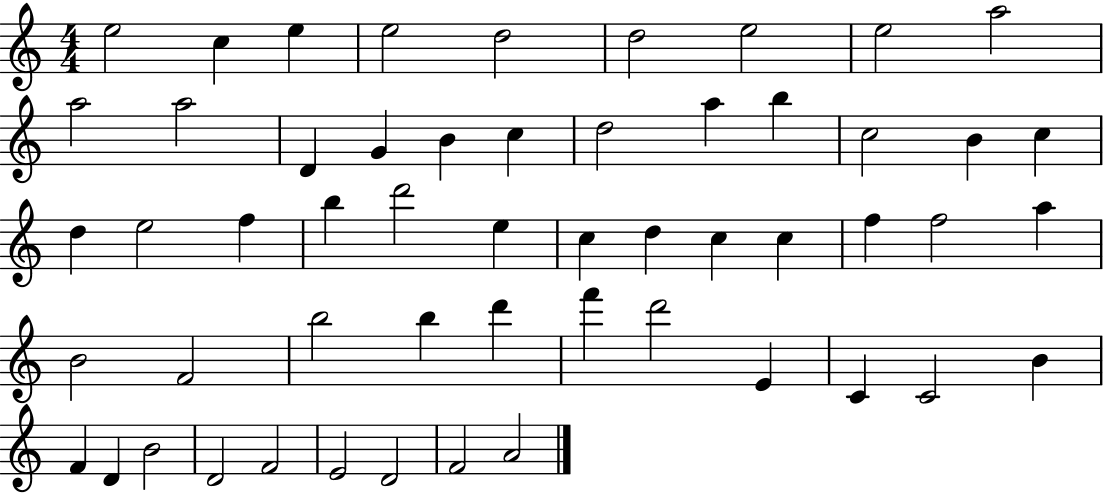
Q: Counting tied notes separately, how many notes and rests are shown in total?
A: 54